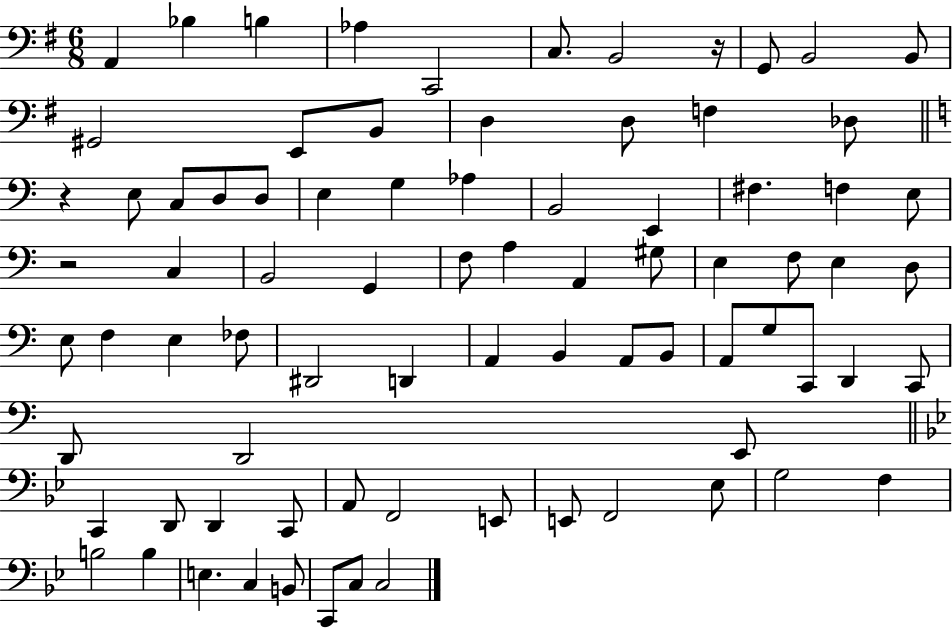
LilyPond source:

{
  \clef bass
  \numericTimeSignature
  \time 6/8
  \key g \major
  a,4 bes4 b4 | aes4 c,2 | c8. b,2 r16 | g,8 b,2 b,8 | \break gis,2 e,8 b,8 | d4 d8 f4 des8 | \bar "||" \break \key c \major r4 e8 c8 d8 d8 | e4 g4 aes4 | b,2 e,4 | fis4. f4 e8 | \break r2 c4 | b,2 g,4 | f8 a4 a,4 gis8 | e4 f8 e4 d8 | \break e8 f4 e4 fes8 | dis,2 d,4 | a,4 b,4 a,8 b,8 | a,8 g8 c,8 d,4 c,8 | \break d,8 d,2 e,8 | \bar "||" \break \key bes \major c,4 d,8 d,4 c,8 | a,8 f,2 e,8 | e,8 f,2 ees8 | g2 f4 | \break b2 b4 | e4. c4 b,8 | c,8 c8 c2 | \bar "|."
}